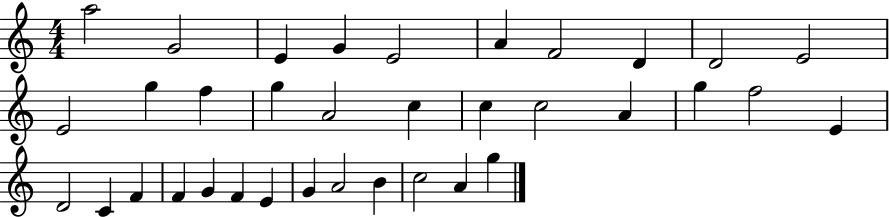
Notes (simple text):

A5/h G4/h E4/q G4/q E4/h A4/q F4/h D4/q D4/h E4/h E4/h G5/q F5/q G5/q A4/h C5/q C5/q C5/h A4/q G5/q F5/h E4/q D4/h C4/q F4/q F4/q G4/q F4/q E4/q G4/q A4/h B4/q C5/h A4/q G5/q